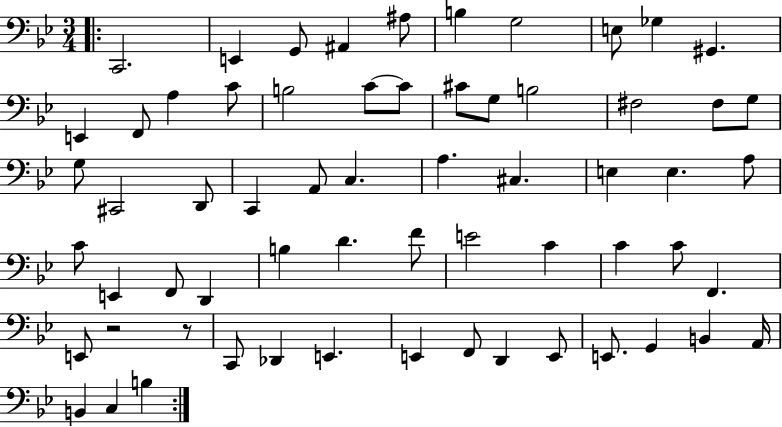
{
  \clef bass
  \numericTimeSignature
  \time 3/4
  \key bes \major
  \repeat volta 2 { \bar ".|:" c,2. | e,4 g,8 ais,4 ais8 | b4 g2 | e8 ges4 gis,4. | \break e,4 f,8 a4 c'8 | b2 c'8~ c'8 | cis'8 g8 b2 | fis2 fis8 g8 | \break g8 cis,2 d,8 | c,4 a,8 c4. | a4. cis4. | e4 e4. a8 | \break c'8 e,4 f,8 d,4 | b4 d'4. f'8 | e'2 c'4 | c'4 c'8 f,4. | \break e,8 r2 r8 | c,8 des,4 e,4. | e,4 f,8 d,4 e,8 | e,8. g,4 b,4 a,16 | \break b,4 c4 b4 | }
}